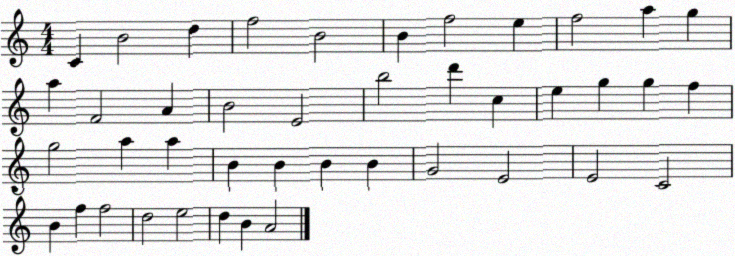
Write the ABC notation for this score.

X:1
T:
M:4/4
L:1/8
K:C
C2 B4 d2 | f4 B4 | B2 f4 e2 | f4 a2 g2 |
a2 F4 A2 | B4 E4 | b4 d'2 c2 | e2 g2 g2 f2 |
g4 a2 a2 | B2 B2 B2 B2 | G4 E4 | E4 C4 |
B2 f2 f4 | d4 e4 | d2 B2 A4 |]